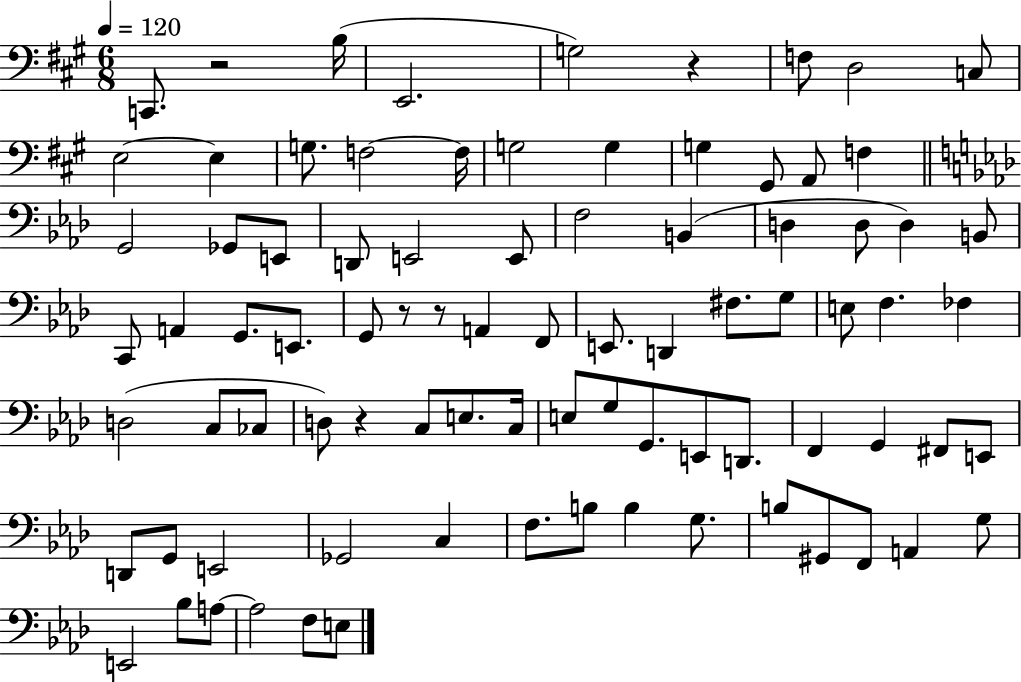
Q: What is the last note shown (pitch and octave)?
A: E3